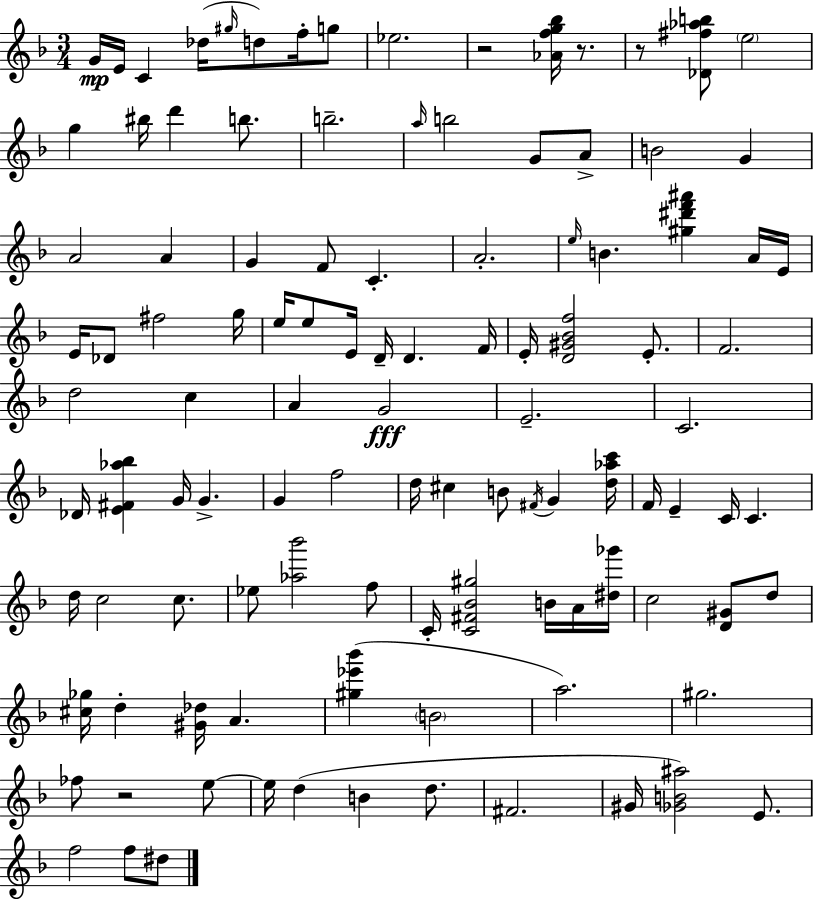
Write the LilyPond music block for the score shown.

{
  \clef treble
  \numericTimeSignature
  \time 3/4
  \key f \major
  g'16\mp e'16 c'4 des''16( \grace { gis''16 } d''8) f''16-. g''8 | ees''2. | r2 <aes' f'' g'' bes''>16 r8. | r8 <des' fis'' aes'' b''>8 \parenthesize e''2 | \break g''4 bis''16 d'''4 b''8. | b''2.-- | \grace { a''16 } b''2 g'8 a'8-> | b'2 g'4 | \break a'2 a'4 | g'4 f'8 c'4.-. | a'2.-. | \grace { e''16 } b'4. <gis'' dis''' f''' ais'''>4 a'16 e'16 | \break e'16 des'8 fis''2 g''16 | e''16 e''8 e'16 d'16-- d'4. f'16 | e'16-. <d' gis' bes' f''>2 e'8.-. | f'2. | \break d''2 c''4 | a'4 g'2\fff | e'2.-- | c'2. | \break des'16 <e' fis' aes'' bes''>4 g'16 g'4.-> | g'4 f''2 | d''16 cis''4 b'8 \acciaccatura { fis'16 } g'4 <d'' aes'' c'''>16 | f'16 e'4-- c'16 c'4. | \break d''16 c''2 c''8. | ees''8 <aes'' bes'''>2 f''8 | c'16-. <c' fis' bes' gis''>2 b'16 a'16 <dis'' ges'''>16 | c''2 <d' gis'>8 d''8 | \break <cis'' ges''>16 d''4-. <gis' des''>16 a'4. | <gis'' ees''' bes'''>4( \parenthesize b'2 | a''2.) | gis''2. | \break fes''8 r2 e''8~ | e''16 d''4( b'4 d''8. | fis'2. | gis'16 <ges' b' ais''>2) e'8. | \break f''2 f''8 dis''8 | \bar "|."
}